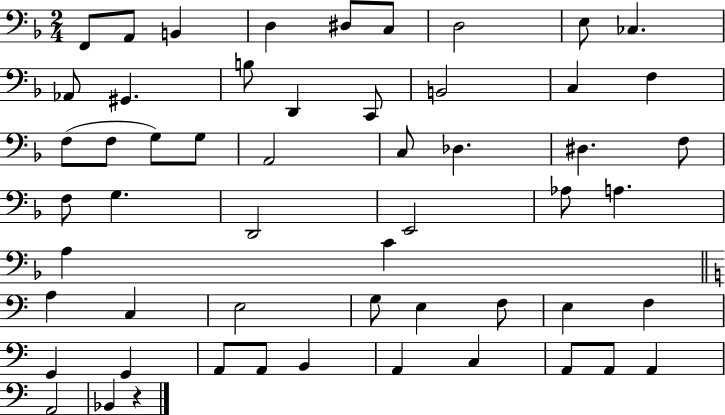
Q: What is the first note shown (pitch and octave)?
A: F2